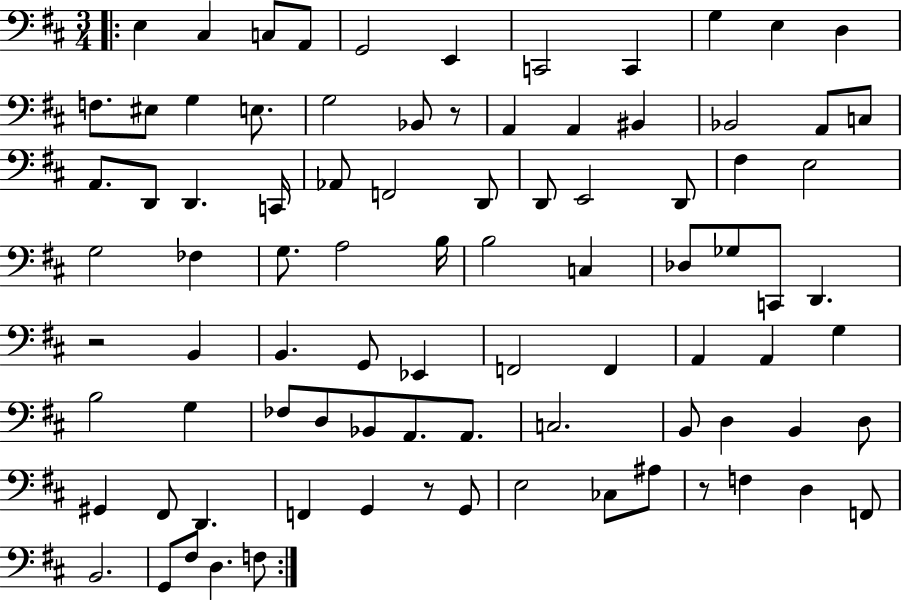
{
  \clef bass
  \numericTimeSignature
  \time 3/4
  \key d \major
  \repeat volta 2 { \bar ".|:" e4 cis4 c8 a,8 | g,2 e,4 | c,2 c,4 | g4 e4 d4 | \break f8. eis8 g4 e8. | g2 bes,8 r8 | a,4 a,4 bis,4 | bes,2 a,8 c8 | \break a,8. d,8 d,4. c,16 | aes,8 f,2 d,8 | d,8 e,2 d,8 | fis4 e2 | \break g2 fes4 | g8. a2 b16 | b2 c4 | des8 ges8 c,8 d,4. | \break r2 b,4 | b,4. g,8 ees,4 | f,2 f,4 | a,4 a,4 g4 | \break b2 g4 | fes8 d8 bes,8 a,8. a,8. | c2. | b,8 d4 b,4 d8 | \break gis,4 fis,8 d,4. | f,4 g,4 r8 g,8 | e2 ces8 ais8 | r8 f4 d4 f,8 | \break b,2. | g,8 fis8 d4. f8 | }
}